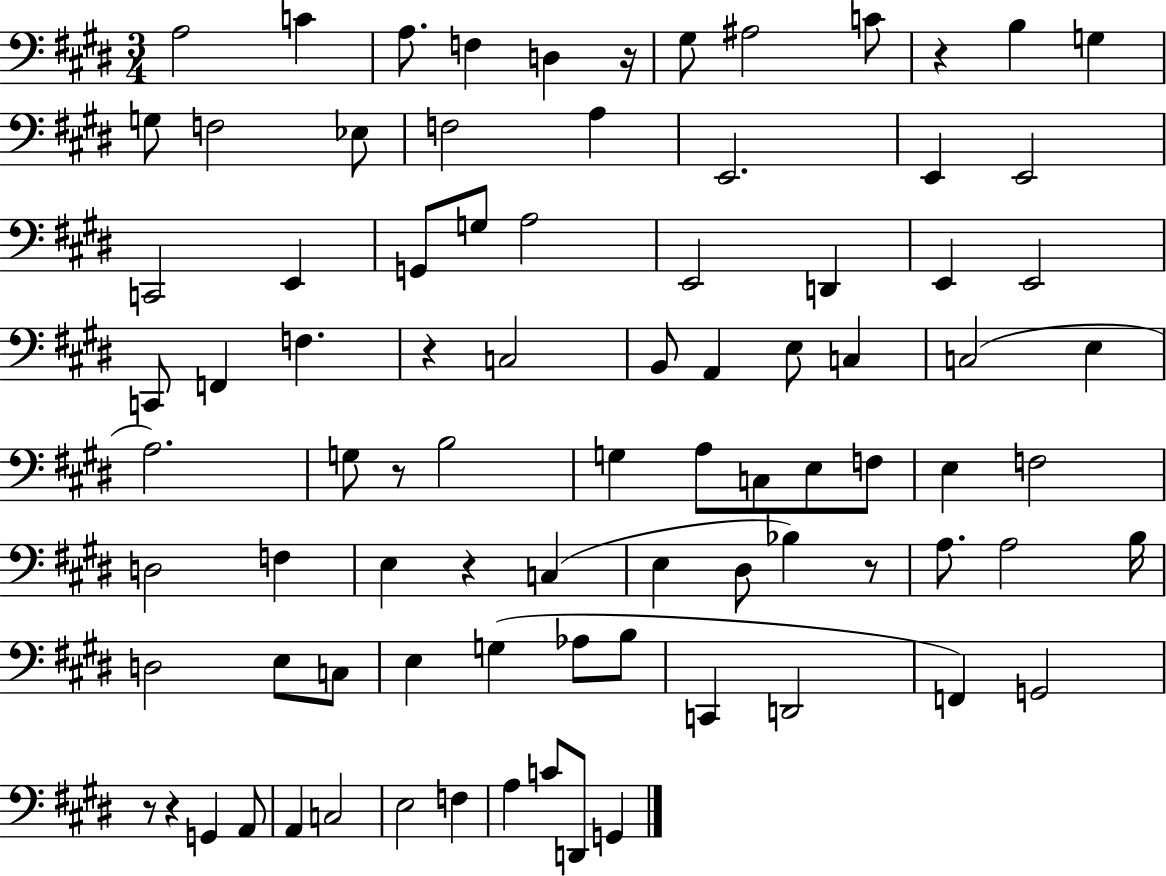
A3/h C4/q A3/e. F3/q D3/q R/s G#3/e A#3/h C4/e R/q B3/q G3/q G3/e F3/h Eb3/e F3/h A3/q E2/h. E2/q E2/h C2/h E2/q G2/e G3/e A3/h E2/h D2/q E2/q E2/h C2/e F2/q F3/q. R/q C3/h B2/e A2/q E3/e C3/q C3/h E3/q A3/h. G3/e R/e B3/h G3/q A3/e C3/e E3/e F3/e E3/q F3/h D3/h F3/q E3/q R/q C3/q E3/q D#3/e Bb3/q R/e A3/e. A3/h B3/s D3/h E3/e C3/e E3/q G3/q Ab3/e B3/e C2/q D2/h F2/q G2/h R/e R/q G2/q A2/e A2/q C3/h E3/h F3/q A3/q C4/e D2/e G2/q